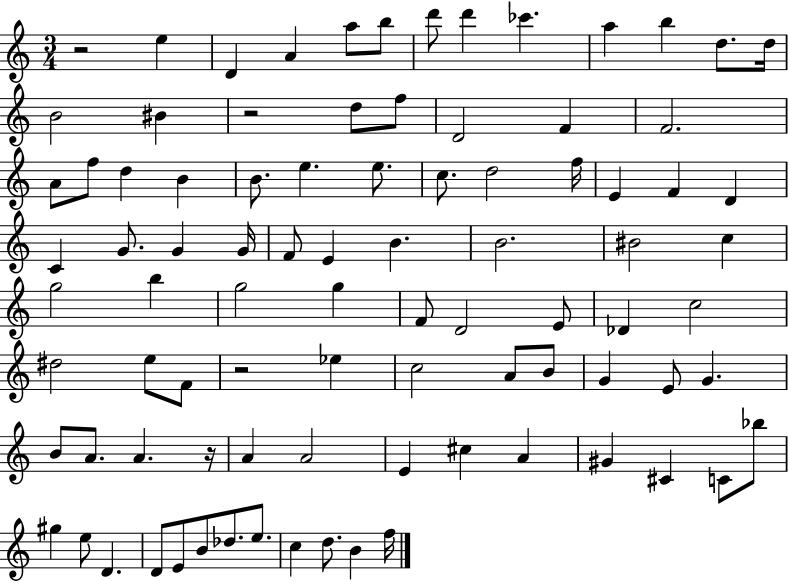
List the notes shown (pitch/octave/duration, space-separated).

R/h E5/q D4/q A4/q A5/e B5/e D6/e D6/q Cb6/q. A5/q B5/q D5/e. D5/s B4/h B#4/q R/h D5/e F5/e D4/h F4/q F4/h. A4/e F5/e D5/q B4/q B4/e. E5/q. E5/e. C5/e. D5/h F5/s E4/q F4/q D4/q C4/q G4/e. G4/q G4/s F4/e E4/q B4/q. B4/h. B#4/h C5/q G5/h B5/q G5/h G5/q F4/e D4/h E4/e Db4/q C5/h D#5/h E5/e F4/e R/h Eb5/q C5/h A4/e B4/e G4/q E4/e G4/q. B4/e A4/e. A4/q. R/s A4/q A4/h E4/q C#5/q A4/q G#4/q C#4/q C4/e Bb5/e G#5/q E5/e D4/q. D4/e E4/e B4/e Db5/e. E5/e. C5/q D5/e. B4/q F5/s